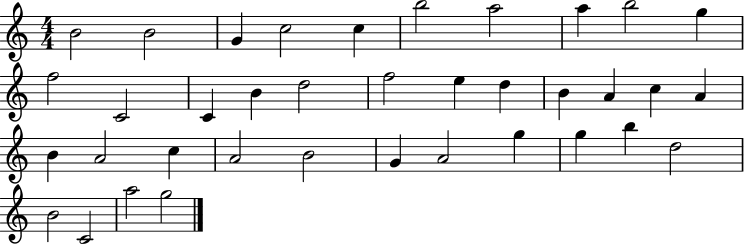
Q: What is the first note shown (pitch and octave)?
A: B4